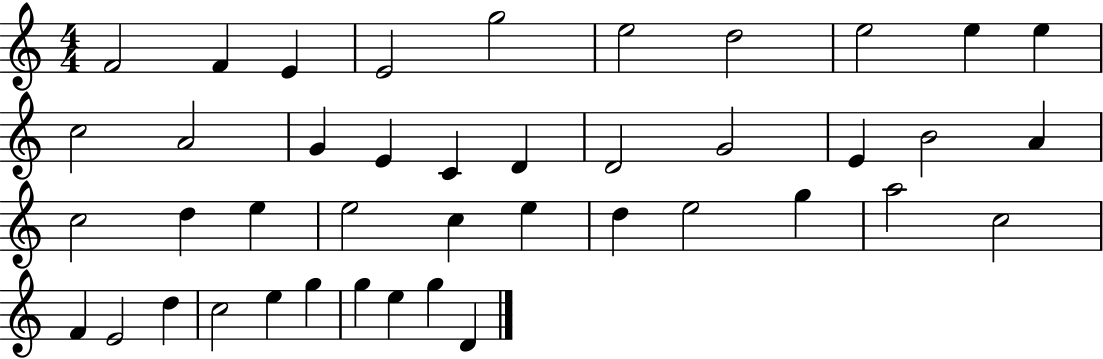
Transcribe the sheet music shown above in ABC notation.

X:1
T:
M:4/4
L:1/8
K:C
F4 F2 E2 | E4 g4 | e4 d4 | e4 e2 e2 |
c4 A4 | G2 E2 C2 D2 | D4 G4 | E2 B4 A2 |
c4 d2 e2 | e4 c2 e2 | d2 e4 g2 | a4 c4 |
F2 E4 d2 | c4 e2 g2 | g2 e2 g2 D2 |]